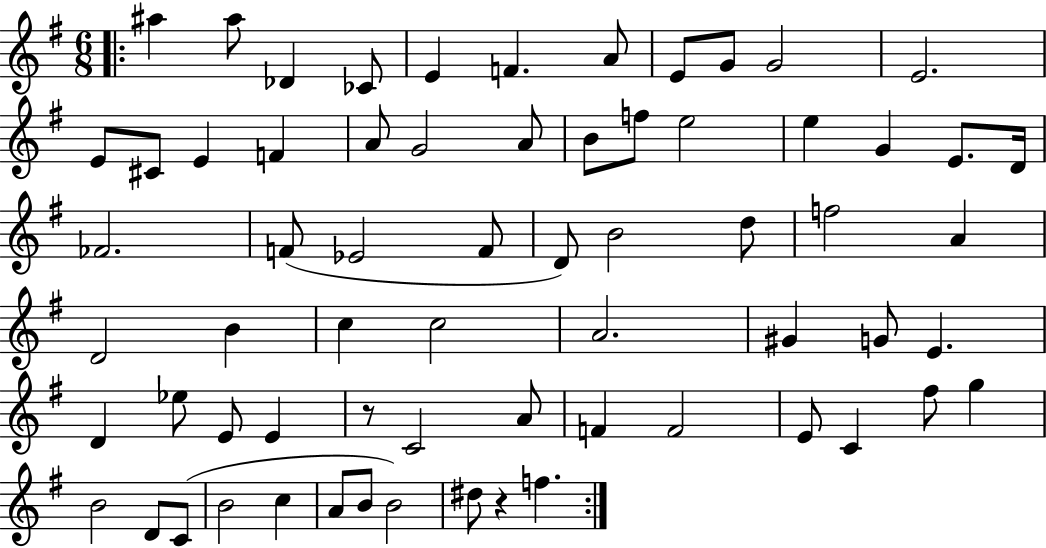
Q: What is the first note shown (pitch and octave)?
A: A#5